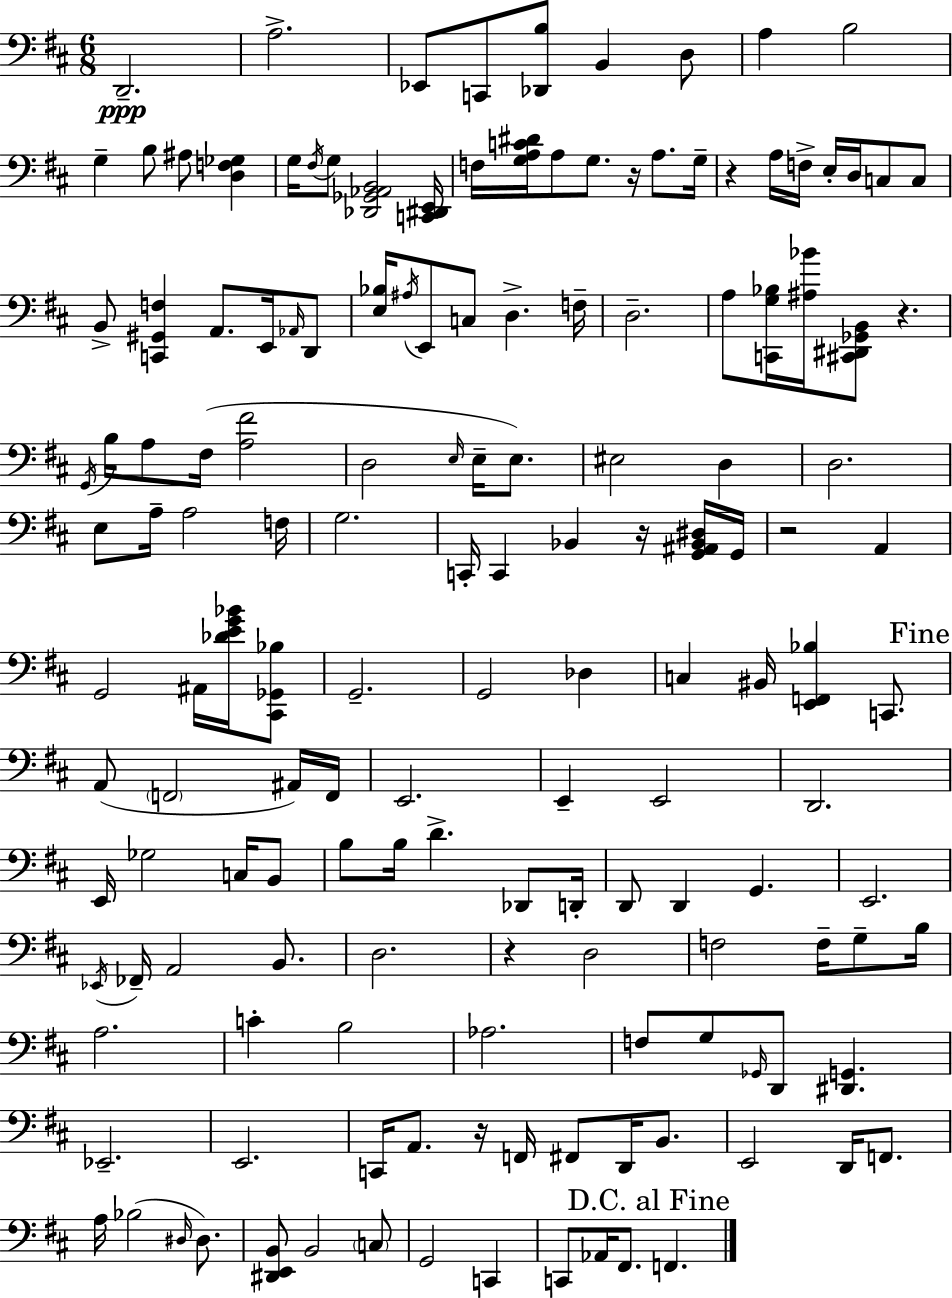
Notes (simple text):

D2/h. A3/h. Eb2/e C2/e [Db2,B3]/e B2/q D3/e A3/q B3/h G3/q B3/e A#3/e [D3,F3,Gb3]/q G3/s {F#3/s} G3/e [Db2,Gb2,Ab2,B2]/h [C2,D#2,E2]/s F3/s [G3,A3,C4,D#4]/s A3/e G3/e. R/s A3/e. G3/s R/q A3/s F3/s E3/s D3/s C3/e C3/e B2/e [C2,G#2,F3]/q A2/e. E2/s {Ab2/s} D2/e [E3,Bb3]/s {A#3/s} E2/e C3/e D3/q. F3/s D3/h. A3/e [C2,G3,Bb3]/s [A#3,Bb4]/s [C#2,D#2,Gb2,B2]/e R/q. {G2/s} B3/s A3/e F#3/s [A3,F#4]/h D3/h {E3/s} E3/s E3/e. E#3/h D3/q D3/h. E3/e A3/s A3/h F3/s G3/h. C2/s C2/q Bb2/q R/s [G2,A#2,Bb2,D#3]/s G2/s R/h A2/q G2/h A#2/s [Db4,E4,G4,Bb4]/s [C#2,Gb2,Bb3]/e G2/h. G2/h Db3/q C3/q B#2/s [E2,F2,Bb3]/q C2/e. A2/e F2/h A#2/s F2/s E2/h. E2/q E2/h D2/h. E2/s Gb3/h C3/s B2/e B3/e B3/s D4/q. Db2/e D2/s D2/e D2/q G2/q. E2/h. {Eb2/s} Fb2/s A2/h B2/e. D3/h. R/q D3/h F3/h F3/s G3/e B3/s A3/h. C4/q B3/h Ab3/h. F3/e G3/e {Gb2/s} D2/e [D#2,G2]/q. Eb2/h. E2/h. C2/s A2/e. R/s F2/s F#2/e D2/s B2/e. E2/h D2/s F2/e. A3/s Bb3/h {D#3/s} D#3/e. [D#2,E2,B2]/e B2/h C3/e G2/h C2/q C2/e Ab2/s F#2/e. F2/q.